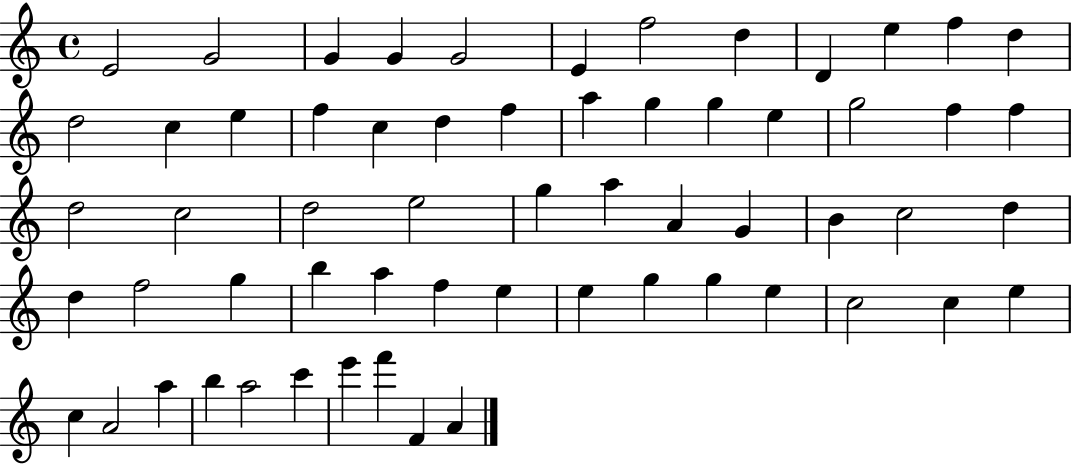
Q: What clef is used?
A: treble